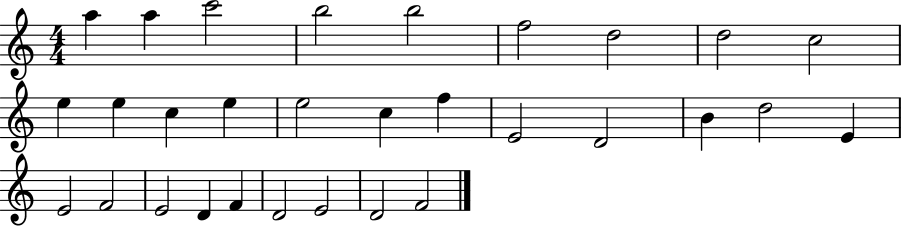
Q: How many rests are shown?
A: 0